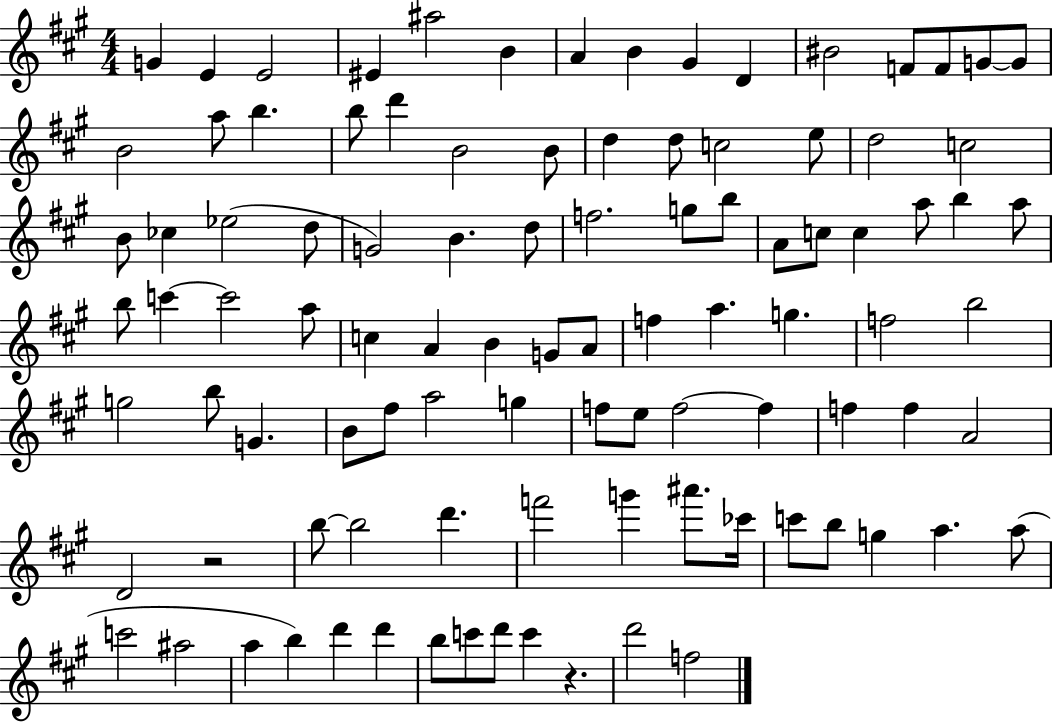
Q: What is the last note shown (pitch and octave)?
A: F5